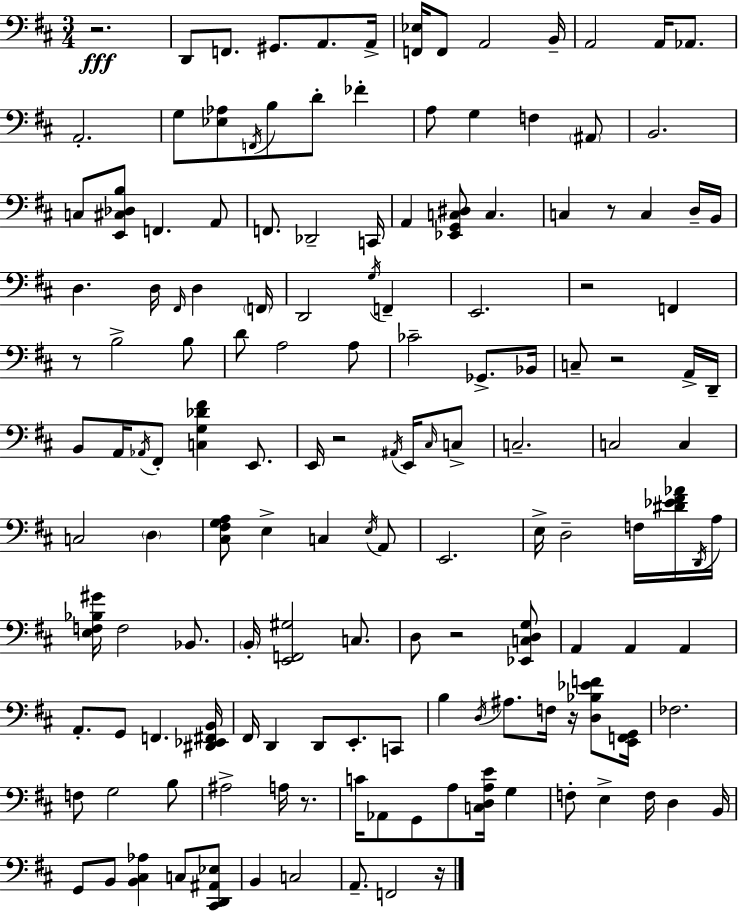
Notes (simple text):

R/h. D2/e F2/e. G#2/e. A2/e. A2/s [F2,Eb3]/s F2/e A2/h B2/s A2/h A2/s Ab2/e. A2/h. G3/e [Eb3,Ab3]/e {F2/s} B3/e D4/e Fb4/q A3/e G3/q F3/q A#2/e B2/h. C3/e [E2,C#3,Db3,B3]/e F2/q. A2/e F2/e. Db2/h C2/s A2/q [Eb2,G2,C3,D#3]/e C3/q. C3/q R/e C3/q D3/s B2/s D3/q. D3/s {F#2/s} D3/q F2/s D2/h {G3/s} F2/q E2/h. R/h F2/q R/e B3/h B3/e D4/e A3/h A3/e Cb4/h Gb2/e. Bb2/s C3/e R/h A2/s D2/s B2/e A2/s {Ab2/s} F#2/e [C3,G3,Db4,F#4]/q E2/e. E2/s R/h {A#2/s} E2/s {C#3/s} C3/e C3/h. C3/h C3/q C3/h D3/q [C#3,F#3,G3,A3]/e E3/q C3/q {E3/s} A2/e E2/h. E3/s D3/h F3/s [D#4,Eb4,F#4,Ab4]/s {D2/s} A3/s [E3,F3,Bb3,G#4]/s F3/h Bb2/e. B2/s [E2,F2,G#3]/h C3/e. D3/e R/h [Eb2,C3,D3,G3]/e A2/q A2/q A2/q A2/e. G2/e F2/q. [D#2,Eb2,F#2,B2]/s F#2/s D2/q D2/e E2/e. C2/e B3/q {D3/s} A#3/e. F3/s R/s [D3,Bb3,Eb4,F4]/e [E2,F2,G2]/s Fb3/h. F3/e G3/h B3/e A#3/h A3/s R/e. C4/s Ab2/e G2/e A3/e [C3,D3,A3,E4]/s G3/q F3/e E3/q F3/s D3/q B2/s G2/e B2/e [B2,C#3,Ab3]/q C3/e [C#2,D2,A#2,Eb3]/e B2/q C3/h A2/e. F2/h R/s